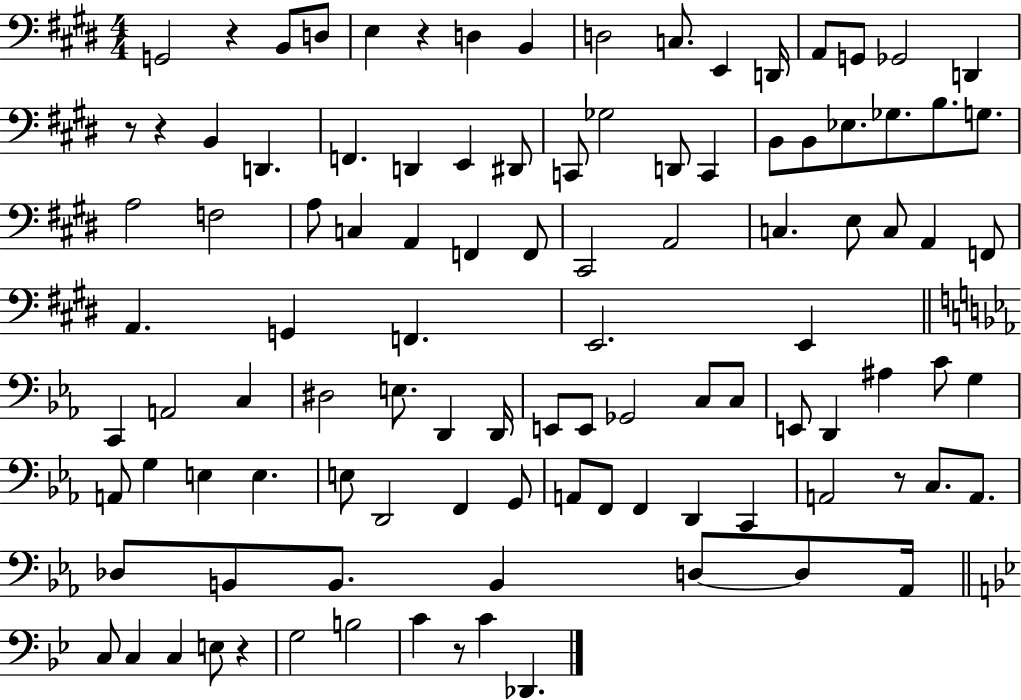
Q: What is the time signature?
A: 4/4